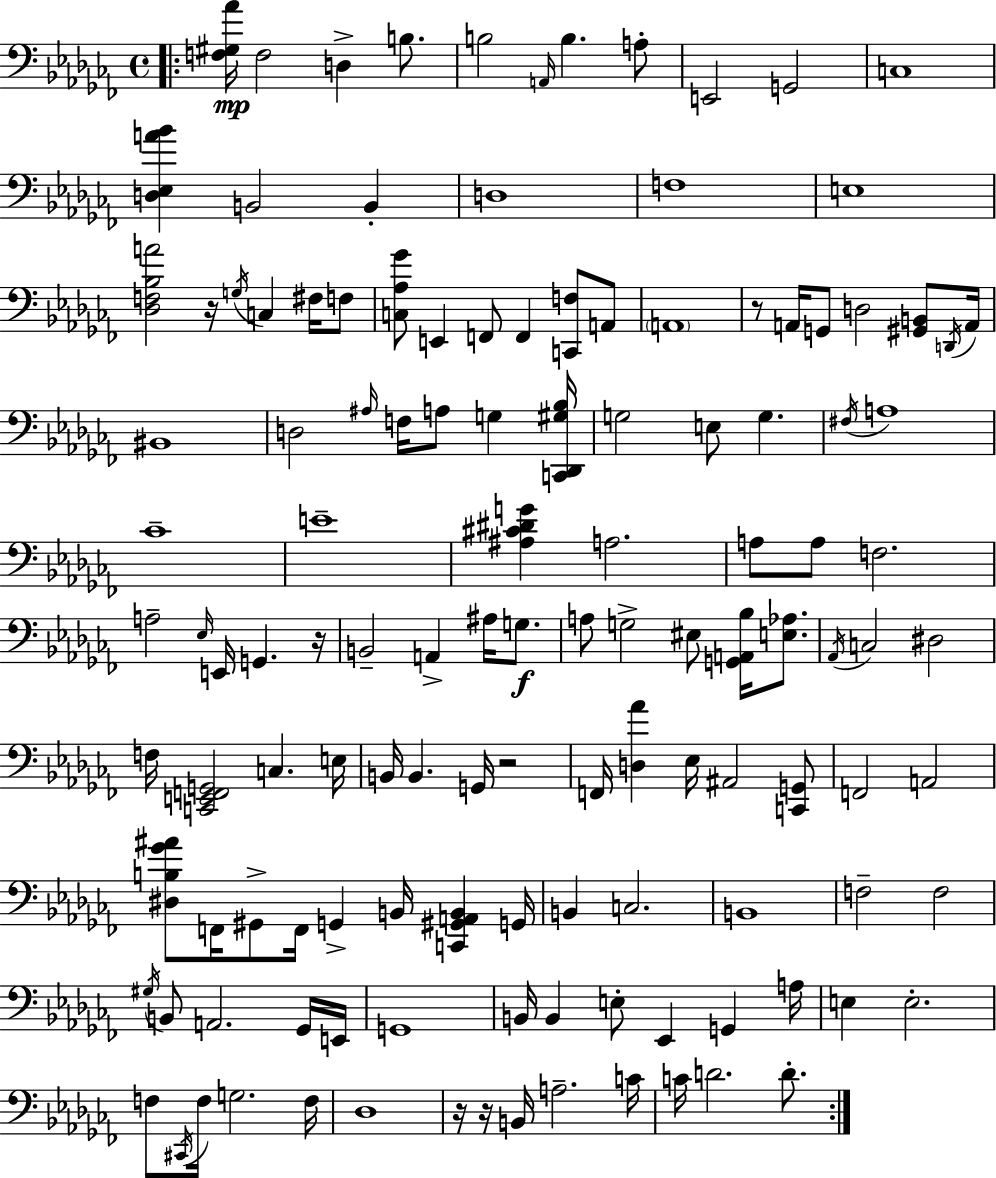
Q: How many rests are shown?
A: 6